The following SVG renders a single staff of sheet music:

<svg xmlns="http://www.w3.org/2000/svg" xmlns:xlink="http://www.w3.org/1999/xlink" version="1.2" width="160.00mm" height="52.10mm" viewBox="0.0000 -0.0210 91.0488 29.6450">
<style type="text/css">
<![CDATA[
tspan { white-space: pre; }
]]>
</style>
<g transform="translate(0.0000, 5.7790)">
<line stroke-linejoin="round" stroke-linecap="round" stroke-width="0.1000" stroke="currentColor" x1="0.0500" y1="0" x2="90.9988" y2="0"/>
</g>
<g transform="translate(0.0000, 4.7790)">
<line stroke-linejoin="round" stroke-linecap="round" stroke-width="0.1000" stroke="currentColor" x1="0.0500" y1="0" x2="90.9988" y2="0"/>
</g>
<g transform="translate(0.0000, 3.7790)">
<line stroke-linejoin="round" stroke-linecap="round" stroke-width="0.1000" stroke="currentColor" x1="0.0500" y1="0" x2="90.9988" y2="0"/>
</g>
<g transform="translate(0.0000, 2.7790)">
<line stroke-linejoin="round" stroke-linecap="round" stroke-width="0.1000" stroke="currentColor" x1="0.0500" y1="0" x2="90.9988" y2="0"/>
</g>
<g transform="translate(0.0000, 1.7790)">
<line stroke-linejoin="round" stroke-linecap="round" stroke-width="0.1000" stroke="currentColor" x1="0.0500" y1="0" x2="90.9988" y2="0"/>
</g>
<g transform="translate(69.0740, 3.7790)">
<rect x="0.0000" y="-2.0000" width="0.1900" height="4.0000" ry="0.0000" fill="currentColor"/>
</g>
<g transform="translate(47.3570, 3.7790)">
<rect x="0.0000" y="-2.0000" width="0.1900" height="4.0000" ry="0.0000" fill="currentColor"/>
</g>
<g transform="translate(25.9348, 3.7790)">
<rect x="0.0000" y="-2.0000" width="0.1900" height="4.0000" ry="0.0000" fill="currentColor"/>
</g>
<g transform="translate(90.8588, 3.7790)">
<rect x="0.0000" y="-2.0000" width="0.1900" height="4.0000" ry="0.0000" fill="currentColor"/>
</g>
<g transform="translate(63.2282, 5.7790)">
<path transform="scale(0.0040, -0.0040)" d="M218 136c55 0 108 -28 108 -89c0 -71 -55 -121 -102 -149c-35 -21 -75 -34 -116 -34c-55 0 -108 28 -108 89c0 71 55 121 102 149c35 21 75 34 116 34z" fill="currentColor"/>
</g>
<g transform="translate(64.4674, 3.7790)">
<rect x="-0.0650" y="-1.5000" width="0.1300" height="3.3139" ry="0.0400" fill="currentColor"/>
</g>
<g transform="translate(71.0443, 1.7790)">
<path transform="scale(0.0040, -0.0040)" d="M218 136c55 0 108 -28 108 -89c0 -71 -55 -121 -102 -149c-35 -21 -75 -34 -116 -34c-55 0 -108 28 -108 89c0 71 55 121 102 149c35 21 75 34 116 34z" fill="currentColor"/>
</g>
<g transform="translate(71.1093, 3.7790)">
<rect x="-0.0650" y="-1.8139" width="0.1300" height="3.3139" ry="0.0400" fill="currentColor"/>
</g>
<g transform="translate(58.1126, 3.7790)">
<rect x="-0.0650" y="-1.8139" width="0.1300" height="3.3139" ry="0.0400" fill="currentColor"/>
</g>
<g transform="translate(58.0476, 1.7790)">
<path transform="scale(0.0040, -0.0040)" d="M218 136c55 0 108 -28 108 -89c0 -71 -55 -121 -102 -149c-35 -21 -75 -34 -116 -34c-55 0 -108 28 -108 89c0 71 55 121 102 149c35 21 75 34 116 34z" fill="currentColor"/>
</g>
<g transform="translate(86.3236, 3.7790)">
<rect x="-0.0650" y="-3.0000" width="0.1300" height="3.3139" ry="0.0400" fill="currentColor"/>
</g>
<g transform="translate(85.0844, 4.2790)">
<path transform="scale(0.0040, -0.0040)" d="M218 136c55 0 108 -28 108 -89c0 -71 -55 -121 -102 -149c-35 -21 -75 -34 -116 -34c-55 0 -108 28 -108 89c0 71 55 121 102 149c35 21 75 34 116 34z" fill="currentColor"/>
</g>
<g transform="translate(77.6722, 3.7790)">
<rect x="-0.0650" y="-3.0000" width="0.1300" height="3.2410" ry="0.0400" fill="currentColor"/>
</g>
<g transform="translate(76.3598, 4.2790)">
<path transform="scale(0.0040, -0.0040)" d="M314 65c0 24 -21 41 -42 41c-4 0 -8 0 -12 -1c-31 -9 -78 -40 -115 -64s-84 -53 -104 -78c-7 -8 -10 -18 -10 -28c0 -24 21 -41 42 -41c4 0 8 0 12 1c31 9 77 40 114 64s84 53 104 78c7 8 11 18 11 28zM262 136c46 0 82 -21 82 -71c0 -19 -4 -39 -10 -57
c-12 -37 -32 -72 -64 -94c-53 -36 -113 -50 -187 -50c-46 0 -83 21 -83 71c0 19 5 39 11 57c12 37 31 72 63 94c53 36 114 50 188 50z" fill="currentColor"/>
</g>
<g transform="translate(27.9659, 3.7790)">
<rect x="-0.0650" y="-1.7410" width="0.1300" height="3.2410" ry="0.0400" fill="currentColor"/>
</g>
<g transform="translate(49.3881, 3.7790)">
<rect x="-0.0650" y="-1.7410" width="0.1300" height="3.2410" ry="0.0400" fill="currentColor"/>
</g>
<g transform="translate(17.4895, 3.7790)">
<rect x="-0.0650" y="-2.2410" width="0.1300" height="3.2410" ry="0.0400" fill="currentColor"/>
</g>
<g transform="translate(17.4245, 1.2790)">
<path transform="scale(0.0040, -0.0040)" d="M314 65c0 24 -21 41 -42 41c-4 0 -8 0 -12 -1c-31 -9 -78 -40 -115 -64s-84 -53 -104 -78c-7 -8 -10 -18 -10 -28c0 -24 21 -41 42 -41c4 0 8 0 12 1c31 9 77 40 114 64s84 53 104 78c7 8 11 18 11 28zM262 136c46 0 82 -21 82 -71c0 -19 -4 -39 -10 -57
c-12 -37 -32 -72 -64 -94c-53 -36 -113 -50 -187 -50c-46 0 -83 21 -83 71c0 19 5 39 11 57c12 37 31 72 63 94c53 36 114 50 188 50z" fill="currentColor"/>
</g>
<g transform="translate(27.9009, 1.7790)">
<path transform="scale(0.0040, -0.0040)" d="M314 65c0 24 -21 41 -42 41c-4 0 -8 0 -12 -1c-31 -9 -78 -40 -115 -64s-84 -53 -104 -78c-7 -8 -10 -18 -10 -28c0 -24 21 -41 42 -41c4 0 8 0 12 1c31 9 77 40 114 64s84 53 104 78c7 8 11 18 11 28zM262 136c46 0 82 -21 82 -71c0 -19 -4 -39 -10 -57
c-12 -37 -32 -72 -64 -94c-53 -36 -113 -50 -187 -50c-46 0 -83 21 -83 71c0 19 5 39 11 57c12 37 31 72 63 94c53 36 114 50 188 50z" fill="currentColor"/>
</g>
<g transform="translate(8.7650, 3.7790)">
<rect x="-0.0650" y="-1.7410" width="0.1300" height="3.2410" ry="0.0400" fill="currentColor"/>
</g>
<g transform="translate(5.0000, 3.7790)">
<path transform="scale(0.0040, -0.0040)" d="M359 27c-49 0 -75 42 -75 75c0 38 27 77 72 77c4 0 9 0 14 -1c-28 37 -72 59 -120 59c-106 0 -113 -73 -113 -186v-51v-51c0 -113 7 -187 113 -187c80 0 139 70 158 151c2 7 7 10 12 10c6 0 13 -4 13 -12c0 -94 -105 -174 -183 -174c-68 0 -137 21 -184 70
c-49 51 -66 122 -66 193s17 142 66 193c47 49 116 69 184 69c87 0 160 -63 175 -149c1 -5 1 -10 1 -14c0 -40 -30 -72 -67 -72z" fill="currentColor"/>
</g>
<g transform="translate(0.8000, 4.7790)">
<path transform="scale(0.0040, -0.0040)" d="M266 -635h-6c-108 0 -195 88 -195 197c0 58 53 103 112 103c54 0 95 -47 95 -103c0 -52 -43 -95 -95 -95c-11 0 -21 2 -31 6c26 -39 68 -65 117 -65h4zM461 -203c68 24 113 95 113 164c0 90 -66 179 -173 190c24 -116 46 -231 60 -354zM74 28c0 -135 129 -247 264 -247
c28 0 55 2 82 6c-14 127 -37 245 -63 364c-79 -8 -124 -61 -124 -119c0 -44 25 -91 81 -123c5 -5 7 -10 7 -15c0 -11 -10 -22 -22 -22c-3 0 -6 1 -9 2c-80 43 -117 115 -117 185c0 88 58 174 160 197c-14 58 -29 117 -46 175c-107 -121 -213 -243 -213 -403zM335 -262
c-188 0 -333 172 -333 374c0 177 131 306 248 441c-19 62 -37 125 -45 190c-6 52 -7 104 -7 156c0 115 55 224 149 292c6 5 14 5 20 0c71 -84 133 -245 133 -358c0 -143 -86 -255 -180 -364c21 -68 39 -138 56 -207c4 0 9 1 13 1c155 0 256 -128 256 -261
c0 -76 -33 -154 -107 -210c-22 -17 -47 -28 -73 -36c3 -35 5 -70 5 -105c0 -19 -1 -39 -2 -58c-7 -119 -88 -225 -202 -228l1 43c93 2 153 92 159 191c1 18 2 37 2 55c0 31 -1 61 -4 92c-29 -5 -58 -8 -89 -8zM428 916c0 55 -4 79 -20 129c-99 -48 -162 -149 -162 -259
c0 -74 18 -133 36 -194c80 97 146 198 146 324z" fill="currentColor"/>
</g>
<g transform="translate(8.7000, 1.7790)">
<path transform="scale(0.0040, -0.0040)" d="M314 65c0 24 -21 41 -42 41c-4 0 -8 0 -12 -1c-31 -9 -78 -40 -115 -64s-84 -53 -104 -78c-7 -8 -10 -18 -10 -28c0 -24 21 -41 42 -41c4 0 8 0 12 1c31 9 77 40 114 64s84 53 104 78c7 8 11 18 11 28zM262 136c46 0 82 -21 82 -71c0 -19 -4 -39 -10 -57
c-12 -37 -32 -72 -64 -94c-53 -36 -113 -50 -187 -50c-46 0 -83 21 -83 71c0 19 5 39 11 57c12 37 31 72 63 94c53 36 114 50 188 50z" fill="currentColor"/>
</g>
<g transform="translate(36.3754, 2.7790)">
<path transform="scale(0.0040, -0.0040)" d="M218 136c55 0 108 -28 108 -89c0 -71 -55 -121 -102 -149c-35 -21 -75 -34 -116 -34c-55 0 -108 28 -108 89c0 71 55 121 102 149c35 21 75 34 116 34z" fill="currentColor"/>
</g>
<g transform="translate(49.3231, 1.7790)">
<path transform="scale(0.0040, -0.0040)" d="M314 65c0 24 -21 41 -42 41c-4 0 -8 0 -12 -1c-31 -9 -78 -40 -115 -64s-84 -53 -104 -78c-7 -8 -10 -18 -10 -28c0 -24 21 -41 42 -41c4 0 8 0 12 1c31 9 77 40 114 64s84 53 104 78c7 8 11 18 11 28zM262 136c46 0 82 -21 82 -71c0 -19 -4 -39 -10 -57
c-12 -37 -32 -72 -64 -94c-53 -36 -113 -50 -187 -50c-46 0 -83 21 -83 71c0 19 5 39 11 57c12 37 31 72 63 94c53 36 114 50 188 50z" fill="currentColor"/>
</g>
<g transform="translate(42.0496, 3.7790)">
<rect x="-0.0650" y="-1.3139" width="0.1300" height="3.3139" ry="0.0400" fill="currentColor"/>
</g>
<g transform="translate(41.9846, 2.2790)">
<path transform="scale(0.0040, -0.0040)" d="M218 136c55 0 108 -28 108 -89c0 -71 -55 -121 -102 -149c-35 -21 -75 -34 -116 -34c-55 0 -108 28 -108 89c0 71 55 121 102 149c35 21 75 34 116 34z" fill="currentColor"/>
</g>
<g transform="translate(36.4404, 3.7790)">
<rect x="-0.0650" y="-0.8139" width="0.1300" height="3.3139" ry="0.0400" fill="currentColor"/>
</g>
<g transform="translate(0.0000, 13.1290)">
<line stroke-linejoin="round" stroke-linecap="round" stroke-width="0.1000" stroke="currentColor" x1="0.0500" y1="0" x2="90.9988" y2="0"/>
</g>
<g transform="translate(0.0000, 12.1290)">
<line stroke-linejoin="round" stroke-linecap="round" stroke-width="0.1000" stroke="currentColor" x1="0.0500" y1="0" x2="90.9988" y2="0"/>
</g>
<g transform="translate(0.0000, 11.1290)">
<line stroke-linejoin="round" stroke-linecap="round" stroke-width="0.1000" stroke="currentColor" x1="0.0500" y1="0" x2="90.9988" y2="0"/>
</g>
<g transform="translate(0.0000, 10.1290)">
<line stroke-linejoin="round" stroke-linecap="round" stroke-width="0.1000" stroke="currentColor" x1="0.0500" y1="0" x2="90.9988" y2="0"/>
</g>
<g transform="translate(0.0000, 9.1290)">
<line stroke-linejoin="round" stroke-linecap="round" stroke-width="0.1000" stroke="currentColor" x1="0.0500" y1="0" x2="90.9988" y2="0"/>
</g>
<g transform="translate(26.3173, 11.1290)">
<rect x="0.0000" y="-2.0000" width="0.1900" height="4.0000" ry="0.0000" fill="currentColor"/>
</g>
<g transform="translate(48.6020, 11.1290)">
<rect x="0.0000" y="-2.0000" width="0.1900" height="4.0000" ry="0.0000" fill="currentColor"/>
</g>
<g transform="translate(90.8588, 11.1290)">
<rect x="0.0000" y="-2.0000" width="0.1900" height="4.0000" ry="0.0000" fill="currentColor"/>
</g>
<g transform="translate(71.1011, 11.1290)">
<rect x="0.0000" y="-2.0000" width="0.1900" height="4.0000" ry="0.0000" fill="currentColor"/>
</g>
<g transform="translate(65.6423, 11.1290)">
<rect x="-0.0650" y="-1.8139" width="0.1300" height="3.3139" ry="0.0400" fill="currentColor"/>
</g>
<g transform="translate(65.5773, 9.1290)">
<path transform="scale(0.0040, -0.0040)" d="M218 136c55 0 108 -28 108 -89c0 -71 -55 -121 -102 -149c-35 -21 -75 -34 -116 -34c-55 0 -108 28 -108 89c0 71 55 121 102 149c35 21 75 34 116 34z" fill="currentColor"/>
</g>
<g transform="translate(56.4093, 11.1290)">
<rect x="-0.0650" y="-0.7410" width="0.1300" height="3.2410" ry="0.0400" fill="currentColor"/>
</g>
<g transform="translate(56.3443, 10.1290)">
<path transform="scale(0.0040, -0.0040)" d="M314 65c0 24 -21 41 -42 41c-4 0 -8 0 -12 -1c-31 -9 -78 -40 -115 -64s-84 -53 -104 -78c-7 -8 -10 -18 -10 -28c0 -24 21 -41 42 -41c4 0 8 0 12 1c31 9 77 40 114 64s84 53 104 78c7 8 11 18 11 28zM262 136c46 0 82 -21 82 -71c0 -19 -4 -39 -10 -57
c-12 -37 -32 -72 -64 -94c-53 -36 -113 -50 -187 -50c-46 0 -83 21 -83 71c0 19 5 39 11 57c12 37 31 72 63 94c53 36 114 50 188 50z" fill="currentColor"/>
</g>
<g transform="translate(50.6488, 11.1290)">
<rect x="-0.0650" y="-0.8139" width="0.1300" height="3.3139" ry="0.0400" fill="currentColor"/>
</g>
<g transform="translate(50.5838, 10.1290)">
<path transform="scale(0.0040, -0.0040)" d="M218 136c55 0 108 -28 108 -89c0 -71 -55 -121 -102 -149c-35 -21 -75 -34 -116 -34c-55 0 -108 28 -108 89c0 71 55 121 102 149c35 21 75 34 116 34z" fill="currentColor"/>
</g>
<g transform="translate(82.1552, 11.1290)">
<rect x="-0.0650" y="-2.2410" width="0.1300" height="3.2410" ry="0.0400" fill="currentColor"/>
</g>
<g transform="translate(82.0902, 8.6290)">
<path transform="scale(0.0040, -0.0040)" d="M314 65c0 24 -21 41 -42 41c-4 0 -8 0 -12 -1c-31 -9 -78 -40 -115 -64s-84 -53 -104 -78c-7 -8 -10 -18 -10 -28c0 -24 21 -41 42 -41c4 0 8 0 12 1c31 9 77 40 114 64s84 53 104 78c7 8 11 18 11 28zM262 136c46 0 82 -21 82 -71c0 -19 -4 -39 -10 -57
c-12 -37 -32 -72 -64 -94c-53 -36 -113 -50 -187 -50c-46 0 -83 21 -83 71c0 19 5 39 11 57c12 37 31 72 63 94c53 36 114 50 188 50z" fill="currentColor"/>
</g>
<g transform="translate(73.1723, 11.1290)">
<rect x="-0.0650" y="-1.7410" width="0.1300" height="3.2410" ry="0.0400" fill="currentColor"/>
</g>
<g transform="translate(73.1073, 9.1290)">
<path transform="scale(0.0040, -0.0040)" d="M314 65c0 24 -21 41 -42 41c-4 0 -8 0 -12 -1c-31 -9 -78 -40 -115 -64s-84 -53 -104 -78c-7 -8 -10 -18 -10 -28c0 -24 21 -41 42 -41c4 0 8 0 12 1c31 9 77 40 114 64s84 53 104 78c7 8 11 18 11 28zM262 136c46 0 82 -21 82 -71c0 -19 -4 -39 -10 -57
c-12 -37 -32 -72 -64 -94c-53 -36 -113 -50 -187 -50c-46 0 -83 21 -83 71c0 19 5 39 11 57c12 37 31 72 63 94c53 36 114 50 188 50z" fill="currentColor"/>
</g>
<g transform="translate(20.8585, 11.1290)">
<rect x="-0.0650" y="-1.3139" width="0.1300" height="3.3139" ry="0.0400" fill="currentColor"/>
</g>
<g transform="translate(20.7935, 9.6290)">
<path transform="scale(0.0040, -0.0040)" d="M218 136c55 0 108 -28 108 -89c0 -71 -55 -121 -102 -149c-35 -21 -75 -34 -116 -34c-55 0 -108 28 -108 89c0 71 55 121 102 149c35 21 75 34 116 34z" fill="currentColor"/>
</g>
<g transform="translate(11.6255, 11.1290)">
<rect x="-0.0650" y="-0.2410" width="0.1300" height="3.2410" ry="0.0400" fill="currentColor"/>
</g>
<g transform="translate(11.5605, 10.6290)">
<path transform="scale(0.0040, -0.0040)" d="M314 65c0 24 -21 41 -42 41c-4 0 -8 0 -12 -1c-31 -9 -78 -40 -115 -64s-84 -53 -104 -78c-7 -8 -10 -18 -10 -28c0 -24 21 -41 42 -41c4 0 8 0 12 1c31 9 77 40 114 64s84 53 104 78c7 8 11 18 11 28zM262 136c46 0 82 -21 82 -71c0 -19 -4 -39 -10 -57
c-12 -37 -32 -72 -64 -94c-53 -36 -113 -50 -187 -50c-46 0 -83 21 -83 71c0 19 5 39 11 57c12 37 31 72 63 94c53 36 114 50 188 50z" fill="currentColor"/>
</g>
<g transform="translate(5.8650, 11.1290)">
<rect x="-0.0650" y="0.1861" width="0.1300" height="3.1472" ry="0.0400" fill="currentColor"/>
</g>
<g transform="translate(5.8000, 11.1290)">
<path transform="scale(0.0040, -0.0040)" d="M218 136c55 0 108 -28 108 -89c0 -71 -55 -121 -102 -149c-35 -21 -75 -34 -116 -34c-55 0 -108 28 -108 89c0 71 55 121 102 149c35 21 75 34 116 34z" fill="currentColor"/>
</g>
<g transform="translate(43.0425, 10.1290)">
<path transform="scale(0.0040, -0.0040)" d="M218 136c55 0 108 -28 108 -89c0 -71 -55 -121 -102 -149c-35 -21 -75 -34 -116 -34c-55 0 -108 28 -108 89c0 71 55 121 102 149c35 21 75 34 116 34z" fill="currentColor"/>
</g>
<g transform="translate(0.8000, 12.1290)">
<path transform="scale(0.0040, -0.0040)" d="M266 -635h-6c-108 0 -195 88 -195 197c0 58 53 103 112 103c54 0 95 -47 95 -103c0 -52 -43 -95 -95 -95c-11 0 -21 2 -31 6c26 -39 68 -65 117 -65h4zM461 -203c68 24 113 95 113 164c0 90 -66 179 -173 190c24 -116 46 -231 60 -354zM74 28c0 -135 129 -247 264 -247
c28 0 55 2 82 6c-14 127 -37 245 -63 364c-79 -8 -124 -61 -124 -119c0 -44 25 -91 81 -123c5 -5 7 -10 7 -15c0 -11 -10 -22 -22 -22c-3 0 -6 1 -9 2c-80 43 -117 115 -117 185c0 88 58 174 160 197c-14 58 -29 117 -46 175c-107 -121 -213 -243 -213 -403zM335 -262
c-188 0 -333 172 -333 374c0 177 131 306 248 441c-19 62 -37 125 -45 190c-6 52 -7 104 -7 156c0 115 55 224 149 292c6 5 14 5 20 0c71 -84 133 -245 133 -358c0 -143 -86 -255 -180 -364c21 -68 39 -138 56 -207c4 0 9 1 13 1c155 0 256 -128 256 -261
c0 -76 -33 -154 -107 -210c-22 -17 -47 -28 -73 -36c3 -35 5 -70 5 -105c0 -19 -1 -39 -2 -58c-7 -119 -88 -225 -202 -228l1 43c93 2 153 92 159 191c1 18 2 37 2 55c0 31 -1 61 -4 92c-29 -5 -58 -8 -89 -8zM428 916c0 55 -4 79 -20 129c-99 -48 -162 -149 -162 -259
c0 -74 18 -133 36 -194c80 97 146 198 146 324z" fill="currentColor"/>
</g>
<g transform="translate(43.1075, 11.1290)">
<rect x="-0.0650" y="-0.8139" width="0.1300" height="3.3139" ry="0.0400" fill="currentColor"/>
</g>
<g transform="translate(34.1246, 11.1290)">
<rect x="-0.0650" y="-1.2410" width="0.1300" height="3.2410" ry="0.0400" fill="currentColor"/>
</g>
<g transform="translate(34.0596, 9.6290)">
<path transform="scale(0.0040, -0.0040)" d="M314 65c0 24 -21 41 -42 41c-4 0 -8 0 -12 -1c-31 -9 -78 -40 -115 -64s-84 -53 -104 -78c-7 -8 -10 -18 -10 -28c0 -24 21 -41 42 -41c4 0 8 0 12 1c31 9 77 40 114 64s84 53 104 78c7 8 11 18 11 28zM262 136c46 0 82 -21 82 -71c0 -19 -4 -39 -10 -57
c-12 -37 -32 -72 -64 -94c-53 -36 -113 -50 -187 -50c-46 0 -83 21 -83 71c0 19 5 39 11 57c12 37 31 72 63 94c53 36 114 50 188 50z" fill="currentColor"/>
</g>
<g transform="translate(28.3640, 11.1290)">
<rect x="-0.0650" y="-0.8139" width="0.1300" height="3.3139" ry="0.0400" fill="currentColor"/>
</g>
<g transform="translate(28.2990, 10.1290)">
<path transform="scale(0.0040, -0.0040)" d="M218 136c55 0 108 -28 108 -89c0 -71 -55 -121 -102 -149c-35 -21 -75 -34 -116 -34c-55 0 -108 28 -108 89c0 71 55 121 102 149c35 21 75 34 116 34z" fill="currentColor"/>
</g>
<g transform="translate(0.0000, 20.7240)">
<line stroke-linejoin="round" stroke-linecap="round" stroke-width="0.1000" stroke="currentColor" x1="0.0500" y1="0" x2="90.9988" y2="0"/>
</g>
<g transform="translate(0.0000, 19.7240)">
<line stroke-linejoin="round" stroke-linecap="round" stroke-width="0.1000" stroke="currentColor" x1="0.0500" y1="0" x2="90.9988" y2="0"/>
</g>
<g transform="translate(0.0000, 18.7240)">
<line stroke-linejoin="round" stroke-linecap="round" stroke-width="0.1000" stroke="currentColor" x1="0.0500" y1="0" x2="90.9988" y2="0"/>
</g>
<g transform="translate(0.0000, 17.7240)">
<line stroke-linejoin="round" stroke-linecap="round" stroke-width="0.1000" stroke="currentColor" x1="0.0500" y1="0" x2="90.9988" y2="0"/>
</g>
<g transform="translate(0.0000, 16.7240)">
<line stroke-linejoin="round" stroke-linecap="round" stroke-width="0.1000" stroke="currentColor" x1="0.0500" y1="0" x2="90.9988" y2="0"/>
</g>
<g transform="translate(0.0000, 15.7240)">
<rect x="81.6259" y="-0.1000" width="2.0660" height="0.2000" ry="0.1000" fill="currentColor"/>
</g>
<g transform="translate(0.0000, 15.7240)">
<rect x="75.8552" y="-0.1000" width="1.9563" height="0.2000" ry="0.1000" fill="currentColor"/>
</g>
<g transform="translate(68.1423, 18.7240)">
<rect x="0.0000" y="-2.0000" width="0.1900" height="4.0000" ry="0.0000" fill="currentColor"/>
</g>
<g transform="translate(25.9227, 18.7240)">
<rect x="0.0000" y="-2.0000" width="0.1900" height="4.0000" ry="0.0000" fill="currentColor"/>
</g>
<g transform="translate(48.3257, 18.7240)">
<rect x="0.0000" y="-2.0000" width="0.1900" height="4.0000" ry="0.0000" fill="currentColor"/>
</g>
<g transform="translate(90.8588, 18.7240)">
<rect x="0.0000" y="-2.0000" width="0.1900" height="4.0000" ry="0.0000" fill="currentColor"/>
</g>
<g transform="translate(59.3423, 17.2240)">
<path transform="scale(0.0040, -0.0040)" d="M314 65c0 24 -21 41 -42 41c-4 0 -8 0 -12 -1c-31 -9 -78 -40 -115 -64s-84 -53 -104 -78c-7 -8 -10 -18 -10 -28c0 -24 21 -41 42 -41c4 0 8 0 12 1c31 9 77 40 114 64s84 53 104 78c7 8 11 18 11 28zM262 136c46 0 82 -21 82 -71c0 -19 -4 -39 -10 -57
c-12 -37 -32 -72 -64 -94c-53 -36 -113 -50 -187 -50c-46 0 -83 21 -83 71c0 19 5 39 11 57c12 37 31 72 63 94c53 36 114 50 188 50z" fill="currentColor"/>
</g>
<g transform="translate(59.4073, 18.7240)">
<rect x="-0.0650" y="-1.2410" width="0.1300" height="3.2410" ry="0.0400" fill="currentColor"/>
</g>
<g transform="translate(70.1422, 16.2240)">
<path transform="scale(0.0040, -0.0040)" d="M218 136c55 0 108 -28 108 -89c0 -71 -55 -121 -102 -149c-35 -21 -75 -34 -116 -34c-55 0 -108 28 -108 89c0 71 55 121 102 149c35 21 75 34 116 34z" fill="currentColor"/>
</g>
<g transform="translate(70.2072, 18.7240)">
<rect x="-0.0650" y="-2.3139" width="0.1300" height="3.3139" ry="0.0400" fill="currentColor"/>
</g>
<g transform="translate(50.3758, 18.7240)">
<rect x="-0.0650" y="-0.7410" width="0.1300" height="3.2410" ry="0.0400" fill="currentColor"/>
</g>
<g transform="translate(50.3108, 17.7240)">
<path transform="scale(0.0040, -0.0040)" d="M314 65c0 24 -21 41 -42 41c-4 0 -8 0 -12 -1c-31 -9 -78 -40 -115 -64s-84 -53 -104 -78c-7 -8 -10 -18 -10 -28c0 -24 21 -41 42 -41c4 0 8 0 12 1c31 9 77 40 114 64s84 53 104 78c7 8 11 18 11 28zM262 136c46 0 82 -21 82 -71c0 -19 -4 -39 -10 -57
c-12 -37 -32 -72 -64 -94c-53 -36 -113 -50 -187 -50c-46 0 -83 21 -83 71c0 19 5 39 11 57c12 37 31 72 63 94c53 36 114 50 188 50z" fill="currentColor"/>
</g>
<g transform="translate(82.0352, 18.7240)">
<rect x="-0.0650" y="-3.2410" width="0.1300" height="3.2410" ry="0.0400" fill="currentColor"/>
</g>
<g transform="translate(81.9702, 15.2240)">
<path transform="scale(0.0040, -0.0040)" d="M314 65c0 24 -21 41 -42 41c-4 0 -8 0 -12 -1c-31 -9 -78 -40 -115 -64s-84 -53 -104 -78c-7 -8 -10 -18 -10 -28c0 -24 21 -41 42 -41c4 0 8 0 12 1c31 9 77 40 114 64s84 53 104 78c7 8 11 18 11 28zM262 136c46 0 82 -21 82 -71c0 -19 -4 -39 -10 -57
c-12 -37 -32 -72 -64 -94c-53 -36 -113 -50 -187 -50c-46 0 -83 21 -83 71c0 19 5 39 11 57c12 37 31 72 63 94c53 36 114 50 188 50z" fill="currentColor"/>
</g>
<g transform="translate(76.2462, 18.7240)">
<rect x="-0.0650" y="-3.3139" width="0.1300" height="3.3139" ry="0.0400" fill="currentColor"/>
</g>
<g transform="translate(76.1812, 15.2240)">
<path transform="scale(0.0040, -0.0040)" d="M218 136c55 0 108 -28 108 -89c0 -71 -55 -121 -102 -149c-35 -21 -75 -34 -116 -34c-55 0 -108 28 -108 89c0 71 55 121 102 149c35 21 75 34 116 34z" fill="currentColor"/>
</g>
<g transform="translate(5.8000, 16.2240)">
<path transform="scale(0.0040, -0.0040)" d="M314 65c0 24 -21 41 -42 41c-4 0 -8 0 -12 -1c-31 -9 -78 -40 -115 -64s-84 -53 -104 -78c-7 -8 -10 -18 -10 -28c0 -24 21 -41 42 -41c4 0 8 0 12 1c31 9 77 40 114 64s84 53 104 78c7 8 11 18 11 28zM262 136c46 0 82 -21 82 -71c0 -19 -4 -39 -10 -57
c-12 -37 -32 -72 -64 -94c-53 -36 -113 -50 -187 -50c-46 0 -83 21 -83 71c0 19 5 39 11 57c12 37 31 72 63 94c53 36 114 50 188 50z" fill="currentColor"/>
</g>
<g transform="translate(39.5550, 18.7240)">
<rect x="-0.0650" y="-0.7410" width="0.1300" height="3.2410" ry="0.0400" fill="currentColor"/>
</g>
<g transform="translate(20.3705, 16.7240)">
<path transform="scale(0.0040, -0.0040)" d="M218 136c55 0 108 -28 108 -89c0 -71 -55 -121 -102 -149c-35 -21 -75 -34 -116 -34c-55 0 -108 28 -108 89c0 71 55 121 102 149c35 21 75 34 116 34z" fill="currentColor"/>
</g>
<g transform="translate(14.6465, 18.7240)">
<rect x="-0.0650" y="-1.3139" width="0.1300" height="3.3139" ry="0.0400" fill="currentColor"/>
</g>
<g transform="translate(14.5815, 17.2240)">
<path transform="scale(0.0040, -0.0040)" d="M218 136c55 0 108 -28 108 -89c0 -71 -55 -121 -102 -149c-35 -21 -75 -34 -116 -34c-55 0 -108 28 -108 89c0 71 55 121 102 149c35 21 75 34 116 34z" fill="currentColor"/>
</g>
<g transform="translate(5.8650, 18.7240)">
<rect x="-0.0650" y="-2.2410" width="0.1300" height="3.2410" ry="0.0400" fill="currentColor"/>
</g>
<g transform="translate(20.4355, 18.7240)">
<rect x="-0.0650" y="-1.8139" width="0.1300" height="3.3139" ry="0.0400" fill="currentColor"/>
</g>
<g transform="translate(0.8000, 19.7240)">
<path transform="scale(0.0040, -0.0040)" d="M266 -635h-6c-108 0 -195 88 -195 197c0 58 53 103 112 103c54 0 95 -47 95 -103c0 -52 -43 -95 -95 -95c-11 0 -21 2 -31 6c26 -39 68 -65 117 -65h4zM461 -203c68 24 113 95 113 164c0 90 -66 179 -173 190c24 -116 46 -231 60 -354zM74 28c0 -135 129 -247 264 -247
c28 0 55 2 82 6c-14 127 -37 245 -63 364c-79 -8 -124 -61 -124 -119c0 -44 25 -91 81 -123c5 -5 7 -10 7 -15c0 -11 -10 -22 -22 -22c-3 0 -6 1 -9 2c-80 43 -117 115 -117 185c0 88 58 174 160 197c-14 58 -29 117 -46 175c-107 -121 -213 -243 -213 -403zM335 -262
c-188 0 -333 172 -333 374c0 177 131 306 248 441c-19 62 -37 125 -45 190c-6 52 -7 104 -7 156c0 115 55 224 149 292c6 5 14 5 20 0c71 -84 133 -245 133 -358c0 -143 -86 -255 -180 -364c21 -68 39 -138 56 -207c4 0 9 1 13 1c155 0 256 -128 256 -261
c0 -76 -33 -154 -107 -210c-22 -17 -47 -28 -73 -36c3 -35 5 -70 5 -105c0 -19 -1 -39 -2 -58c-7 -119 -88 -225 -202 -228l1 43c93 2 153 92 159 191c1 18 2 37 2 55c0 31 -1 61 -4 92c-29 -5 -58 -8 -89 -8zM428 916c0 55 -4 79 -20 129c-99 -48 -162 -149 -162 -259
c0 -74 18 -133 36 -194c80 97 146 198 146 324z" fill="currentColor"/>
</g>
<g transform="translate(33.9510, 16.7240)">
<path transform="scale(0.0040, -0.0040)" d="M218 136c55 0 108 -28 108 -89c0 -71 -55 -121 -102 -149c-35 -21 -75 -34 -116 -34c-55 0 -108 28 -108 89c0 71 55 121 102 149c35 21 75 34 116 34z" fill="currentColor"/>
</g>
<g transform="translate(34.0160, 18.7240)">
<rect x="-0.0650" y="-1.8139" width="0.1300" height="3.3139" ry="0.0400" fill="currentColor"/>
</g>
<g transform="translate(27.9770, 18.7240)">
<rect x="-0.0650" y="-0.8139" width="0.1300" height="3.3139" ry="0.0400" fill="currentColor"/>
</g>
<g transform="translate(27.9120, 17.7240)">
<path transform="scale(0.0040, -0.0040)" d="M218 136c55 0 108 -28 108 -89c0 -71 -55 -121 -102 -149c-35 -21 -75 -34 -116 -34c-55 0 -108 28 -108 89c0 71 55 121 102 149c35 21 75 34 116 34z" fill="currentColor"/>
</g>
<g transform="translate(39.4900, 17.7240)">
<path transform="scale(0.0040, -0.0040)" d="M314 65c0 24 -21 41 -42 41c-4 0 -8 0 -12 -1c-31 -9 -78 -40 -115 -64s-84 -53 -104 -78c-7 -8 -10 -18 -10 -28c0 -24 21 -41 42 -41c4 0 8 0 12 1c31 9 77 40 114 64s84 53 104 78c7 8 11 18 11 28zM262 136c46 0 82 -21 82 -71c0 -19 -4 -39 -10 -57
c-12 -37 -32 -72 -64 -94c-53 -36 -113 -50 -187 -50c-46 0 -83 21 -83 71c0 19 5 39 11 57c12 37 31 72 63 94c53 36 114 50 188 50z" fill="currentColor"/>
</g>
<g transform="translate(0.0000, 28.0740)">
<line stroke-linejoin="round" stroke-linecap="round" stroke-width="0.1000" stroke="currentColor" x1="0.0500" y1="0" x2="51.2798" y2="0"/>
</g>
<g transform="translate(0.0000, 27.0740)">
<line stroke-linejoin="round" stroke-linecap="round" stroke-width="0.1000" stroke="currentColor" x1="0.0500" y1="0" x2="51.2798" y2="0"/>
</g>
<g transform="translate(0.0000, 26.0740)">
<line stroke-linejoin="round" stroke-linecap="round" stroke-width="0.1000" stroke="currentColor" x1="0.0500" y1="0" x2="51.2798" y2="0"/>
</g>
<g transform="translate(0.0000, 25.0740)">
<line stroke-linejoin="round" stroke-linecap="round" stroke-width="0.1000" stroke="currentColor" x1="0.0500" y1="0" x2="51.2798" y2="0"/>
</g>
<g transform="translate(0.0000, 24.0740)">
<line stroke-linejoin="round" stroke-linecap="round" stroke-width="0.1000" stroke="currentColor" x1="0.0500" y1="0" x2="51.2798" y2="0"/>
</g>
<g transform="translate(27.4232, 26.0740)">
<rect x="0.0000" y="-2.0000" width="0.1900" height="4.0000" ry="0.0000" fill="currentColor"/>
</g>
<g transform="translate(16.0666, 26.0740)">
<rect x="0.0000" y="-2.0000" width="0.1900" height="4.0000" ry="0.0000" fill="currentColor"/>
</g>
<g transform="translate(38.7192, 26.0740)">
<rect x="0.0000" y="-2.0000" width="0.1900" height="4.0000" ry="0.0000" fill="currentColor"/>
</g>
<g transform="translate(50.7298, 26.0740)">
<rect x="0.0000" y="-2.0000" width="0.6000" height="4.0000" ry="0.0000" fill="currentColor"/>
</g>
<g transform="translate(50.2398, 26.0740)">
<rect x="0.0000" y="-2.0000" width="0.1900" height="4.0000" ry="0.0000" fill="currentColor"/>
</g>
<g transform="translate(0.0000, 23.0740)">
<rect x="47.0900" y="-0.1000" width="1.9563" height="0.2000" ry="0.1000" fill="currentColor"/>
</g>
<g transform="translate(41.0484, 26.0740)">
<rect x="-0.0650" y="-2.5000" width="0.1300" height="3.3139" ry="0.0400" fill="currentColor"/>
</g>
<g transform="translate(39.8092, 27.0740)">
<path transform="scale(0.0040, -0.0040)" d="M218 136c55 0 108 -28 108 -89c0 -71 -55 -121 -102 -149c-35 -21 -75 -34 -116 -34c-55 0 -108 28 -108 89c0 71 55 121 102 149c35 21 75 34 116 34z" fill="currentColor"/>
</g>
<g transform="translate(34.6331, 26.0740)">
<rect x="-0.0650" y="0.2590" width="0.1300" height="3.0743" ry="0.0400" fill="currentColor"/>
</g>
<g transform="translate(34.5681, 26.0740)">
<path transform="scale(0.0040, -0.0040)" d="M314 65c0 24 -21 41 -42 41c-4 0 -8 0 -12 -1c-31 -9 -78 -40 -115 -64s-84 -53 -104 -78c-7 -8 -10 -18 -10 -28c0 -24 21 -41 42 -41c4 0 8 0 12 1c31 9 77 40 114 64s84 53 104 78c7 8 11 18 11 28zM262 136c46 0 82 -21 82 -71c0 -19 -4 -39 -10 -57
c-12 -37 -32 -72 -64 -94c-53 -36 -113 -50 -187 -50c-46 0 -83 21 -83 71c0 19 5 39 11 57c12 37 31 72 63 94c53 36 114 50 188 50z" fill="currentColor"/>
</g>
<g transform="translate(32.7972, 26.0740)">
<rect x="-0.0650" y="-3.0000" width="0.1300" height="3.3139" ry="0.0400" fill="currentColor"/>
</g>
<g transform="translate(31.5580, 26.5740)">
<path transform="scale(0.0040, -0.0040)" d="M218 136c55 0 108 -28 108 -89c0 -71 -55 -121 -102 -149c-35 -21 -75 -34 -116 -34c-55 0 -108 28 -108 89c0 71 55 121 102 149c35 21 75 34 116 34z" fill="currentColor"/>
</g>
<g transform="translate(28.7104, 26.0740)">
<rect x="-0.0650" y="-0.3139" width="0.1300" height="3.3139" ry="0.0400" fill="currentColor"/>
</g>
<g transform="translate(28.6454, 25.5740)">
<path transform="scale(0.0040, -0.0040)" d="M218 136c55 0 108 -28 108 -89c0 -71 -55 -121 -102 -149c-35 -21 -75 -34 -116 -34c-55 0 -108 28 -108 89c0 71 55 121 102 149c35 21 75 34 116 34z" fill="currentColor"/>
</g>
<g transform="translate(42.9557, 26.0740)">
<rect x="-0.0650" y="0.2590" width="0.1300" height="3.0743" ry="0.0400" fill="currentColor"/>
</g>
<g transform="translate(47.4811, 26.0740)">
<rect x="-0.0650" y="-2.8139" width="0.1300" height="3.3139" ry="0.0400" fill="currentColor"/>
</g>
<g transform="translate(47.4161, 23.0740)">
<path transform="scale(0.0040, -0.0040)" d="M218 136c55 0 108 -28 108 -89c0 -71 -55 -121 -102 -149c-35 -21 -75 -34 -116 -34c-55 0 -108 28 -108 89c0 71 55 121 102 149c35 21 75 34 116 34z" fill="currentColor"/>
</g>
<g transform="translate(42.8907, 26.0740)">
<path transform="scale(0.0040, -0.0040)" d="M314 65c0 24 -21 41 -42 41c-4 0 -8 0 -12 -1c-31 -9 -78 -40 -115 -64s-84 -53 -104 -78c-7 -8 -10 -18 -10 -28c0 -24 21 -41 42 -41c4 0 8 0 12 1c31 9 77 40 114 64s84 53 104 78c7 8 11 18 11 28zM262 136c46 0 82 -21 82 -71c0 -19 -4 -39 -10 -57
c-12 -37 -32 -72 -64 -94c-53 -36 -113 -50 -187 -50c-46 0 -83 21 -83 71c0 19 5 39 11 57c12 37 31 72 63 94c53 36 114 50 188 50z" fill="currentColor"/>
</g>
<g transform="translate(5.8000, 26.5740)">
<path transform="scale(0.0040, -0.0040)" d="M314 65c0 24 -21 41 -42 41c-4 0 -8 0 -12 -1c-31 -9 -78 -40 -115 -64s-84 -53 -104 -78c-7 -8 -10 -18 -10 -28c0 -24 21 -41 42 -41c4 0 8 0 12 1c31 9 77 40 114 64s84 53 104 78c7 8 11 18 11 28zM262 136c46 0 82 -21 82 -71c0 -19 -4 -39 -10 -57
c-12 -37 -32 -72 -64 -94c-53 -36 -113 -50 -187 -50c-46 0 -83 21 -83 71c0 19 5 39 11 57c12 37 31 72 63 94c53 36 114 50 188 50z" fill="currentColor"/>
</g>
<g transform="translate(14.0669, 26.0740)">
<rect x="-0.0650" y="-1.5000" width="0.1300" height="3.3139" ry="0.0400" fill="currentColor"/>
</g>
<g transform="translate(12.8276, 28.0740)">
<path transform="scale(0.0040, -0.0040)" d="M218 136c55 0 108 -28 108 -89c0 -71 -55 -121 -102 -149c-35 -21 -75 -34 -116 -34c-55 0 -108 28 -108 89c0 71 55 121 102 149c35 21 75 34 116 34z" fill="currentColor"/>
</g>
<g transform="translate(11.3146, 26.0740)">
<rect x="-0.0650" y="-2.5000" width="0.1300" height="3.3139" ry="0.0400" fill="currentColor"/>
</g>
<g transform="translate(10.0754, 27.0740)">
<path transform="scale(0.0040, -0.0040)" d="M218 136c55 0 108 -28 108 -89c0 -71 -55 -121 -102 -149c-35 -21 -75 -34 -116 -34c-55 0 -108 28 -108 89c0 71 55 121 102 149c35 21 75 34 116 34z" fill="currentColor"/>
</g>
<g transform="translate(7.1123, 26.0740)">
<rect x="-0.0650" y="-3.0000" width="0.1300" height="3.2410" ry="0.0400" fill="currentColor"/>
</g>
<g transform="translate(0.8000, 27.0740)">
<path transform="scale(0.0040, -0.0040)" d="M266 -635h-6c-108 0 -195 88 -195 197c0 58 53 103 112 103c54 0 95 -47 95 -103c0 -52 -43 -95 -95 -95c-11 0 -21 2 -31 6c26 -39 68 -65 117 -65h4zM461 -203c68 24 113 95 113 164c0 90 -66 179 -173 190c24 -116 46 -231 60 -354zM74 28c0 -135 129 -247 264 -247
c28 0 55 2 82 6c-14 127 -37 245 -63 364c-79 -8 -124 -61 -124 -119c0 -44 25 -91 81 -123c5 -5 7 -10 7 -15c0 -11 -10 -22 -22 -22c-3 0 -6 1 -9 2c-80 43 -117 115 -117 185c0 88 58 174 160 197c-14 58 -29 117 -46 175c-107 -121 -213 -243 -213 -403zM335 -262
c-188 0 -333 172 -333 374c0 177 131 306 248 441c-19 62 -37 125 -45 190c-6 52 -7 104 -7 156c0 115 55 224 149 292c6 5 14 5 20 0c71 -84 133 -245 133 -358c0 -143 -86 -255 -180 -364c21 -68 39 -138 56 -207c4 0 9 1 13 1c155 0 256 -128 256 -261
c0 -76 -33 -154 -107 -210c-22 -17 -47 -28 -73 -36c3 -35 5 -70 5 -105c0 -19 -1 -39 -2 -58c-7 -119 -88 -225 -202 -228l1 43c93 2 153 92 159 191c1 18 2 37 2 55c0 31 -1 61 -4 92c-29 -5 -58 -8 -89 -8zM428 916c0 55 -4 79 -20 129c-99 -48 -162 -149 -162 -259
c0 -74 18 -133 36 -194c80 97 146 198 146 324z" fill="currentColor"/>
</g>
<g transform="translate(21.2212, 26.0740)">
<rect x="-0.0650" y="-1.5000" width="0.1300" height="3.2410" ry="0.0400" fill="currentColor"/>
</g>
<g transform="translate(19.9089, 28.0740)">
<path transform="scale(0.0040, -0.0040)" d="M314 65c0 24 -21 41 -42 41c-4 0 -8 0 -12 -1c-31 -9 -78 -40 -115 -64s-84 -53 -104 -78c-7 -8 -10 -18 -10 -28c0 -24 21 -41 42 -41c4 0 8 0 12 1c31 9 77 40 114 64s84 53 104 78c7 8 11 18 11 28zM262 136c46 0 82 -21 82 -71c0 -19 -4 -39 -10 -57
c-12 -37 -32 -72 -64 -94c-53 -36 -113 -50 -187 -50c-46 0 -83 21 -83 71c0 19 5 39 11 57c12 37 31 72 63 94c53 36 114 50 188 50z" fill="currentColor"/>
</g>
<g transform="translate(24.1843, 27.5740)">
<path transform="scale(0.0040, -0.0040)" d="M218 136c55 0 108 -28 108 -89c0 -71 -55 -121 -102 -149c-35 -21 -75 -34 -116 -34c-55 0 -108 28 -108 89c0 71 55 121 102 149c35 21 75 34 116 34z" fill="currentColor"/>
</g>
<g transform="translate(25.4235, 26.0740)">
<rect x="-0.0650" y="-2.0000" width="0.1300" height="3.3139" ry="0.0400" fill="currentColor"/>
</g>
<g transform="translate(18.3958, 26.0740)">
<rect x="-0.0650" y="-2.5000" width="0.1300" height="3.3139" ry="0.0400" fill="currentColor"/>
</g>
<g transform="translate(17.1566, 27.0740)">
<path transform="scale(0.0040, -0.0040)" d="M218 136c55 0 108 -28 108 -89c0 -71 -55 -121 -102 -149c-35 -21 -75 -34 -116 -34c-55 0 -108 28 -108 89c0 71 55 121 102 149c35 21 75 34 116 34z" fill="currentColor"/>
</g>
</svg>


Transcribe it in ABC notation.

X:1
T:
M:C
L:1/8
K:C
f4 g4 | f4 d2 e2 | f4 f2 E2 | f2 A4 A2 |
B2 c4 e2 | d2 e4 d2 | d2 d4 f2 | f4 g4 |
g4 e2 f2 | d2 f2 d4 | d4 e4 | g2 b2 b4 |
A4 G2 E2 | G2 E4 F2 | c2 A2 B4 | G2 B4 a2 |]